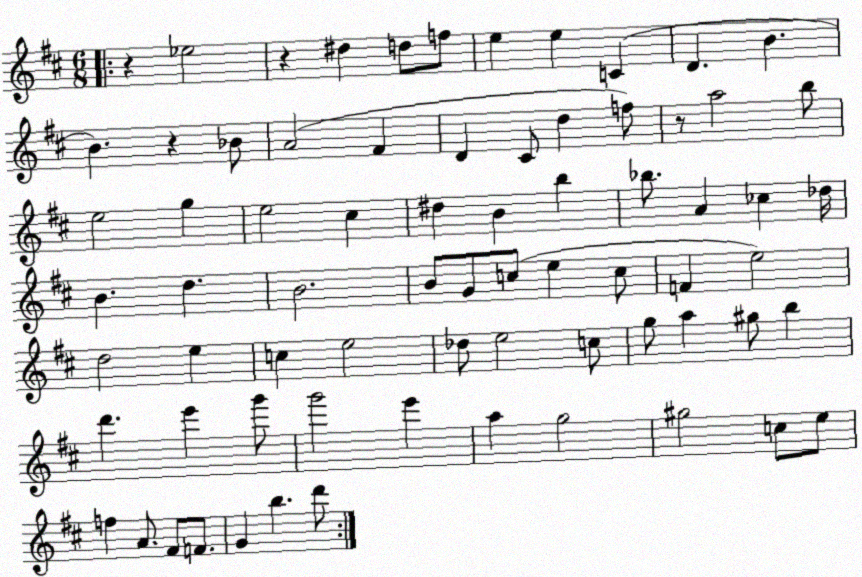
X:1
T:
M:6/8
L:1/8
K:D
|: z2 _e4 | z2 ^d2 =d =f | e2 e2 (=C2 | D3 B3 |
B3) z2 _B | (A4 F2 | D2 C d2 =f) | z a4 b |
e4 g2 | e4 c2 | ^d2 B2 b2 | _b3/2 A2 _c2 _d/2 |
B3 d3 | B6 | B G (=c e2 =c | =F2 e4) |
d4 e2 | =c2 e4 | _d e4 =c | g a2 ^g b2 |
d'3 e'2 g' | g'4 e'2 | a2 g4 | ^g4 =c e |
=f2 A3/2 ^F =F3/2 | G2 b3 d' :|